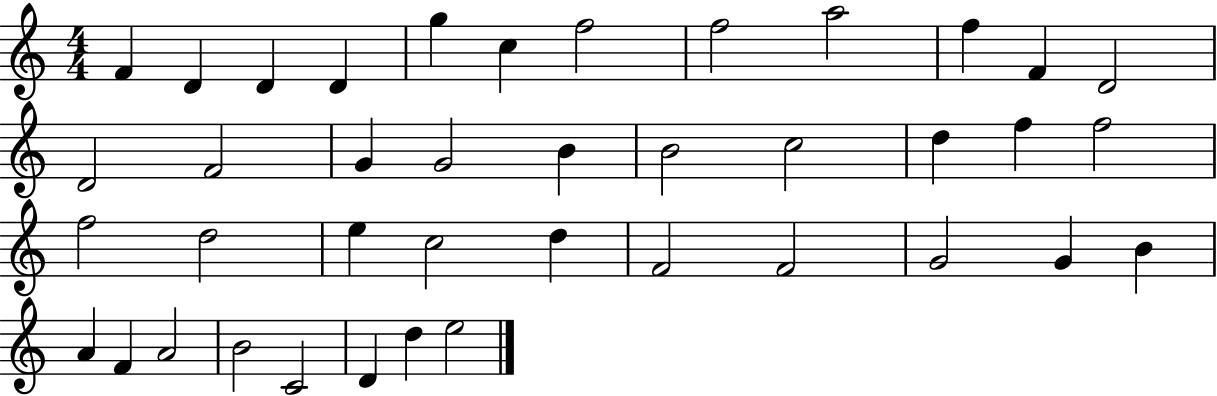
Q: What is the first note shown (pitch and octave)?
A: F4